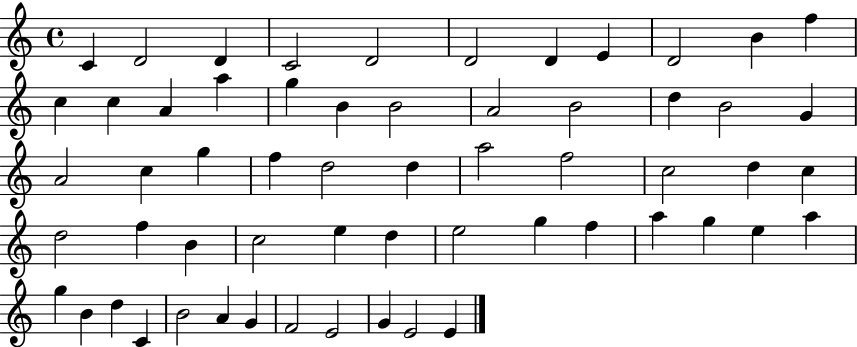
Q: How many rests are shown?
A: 0